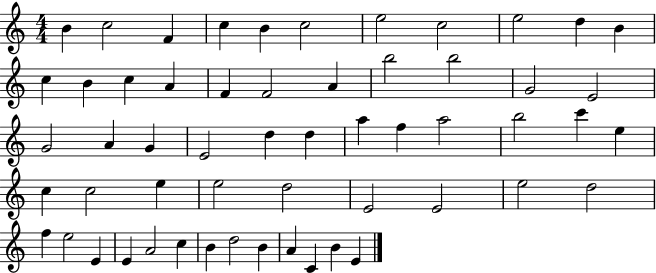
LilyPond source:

{
  \clef treble
  \numericTimeSignature
  \time 4/4
  \key c \major
  b'4 c''2 f'4 | c''4 b'4 c''2 | e''2 c''2 | e''2 d''4 b'4 | \break c''4 b'4 c''4 a'4 | f'4 f'2 a'4 | b''2 b''2 | g'2 e'2 | \break g'2 a'4 g'4 | e'2 d''4 d''4 | a''4 f''4 a''2 | b''2 c'''4 e''4 | \break c''4 c''2 e''4 | e''2 d''2 | e'2 e'2 | e''2 d''2 | \break f''4 e''2 e'4 | e'4 a'2 c''4 | b'4 d''2 b'4 | a'4 c'4 b'4 e'4 | \break \bar "|."
}